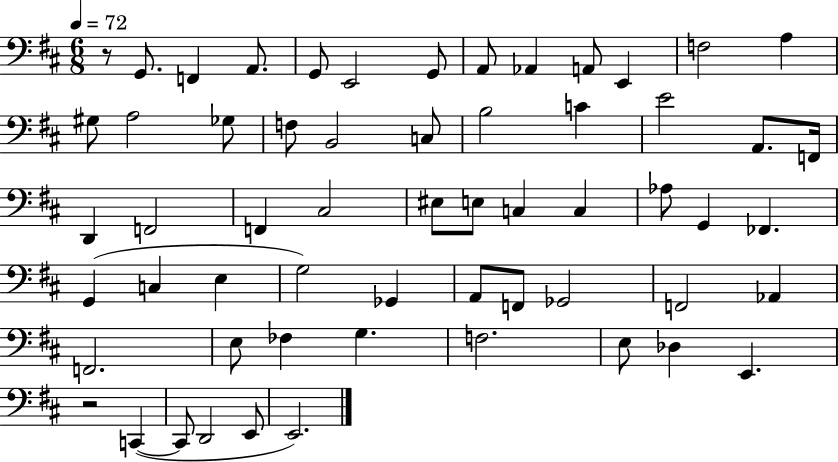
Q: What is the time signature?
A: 6/8